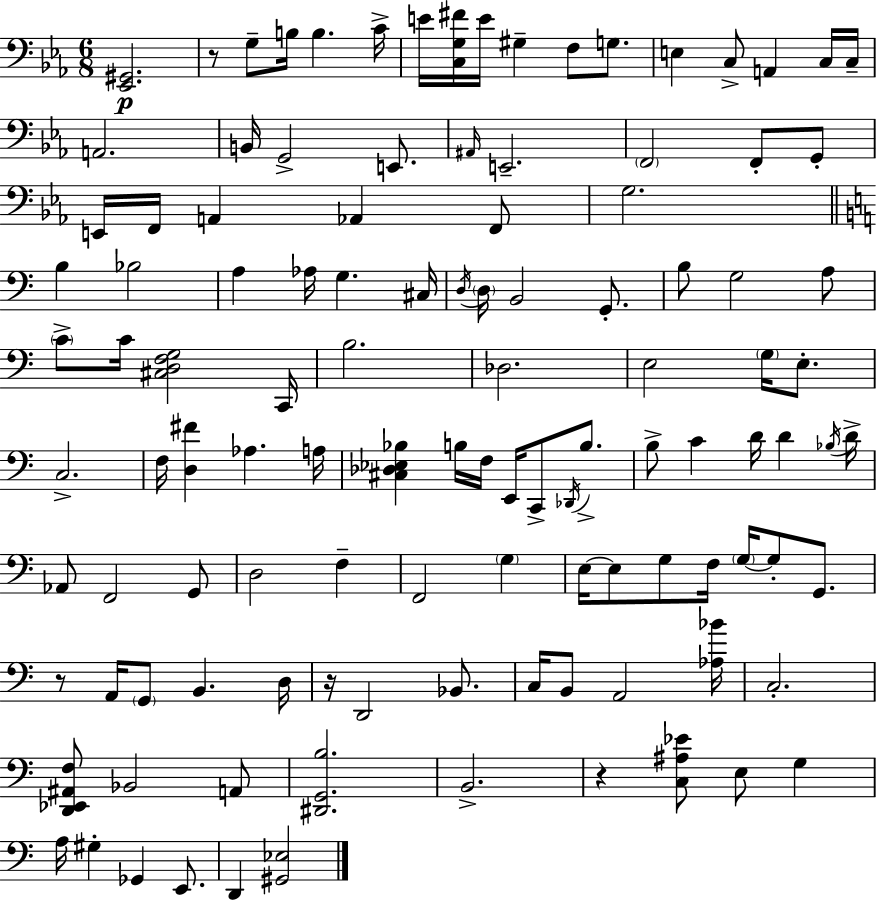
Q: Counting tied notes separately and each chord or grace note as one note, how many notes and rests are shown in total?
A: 114